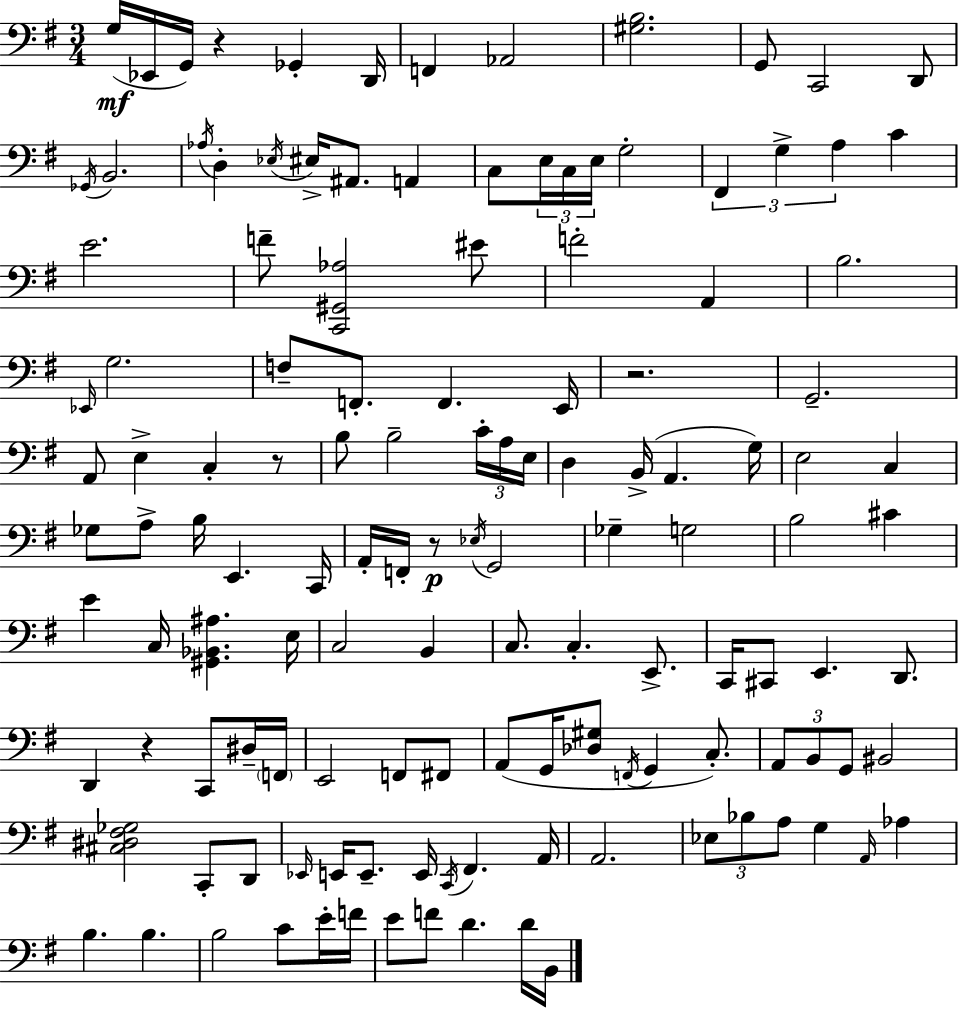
G3/s Eb2/s G2/s R/q Gb2/q D2/s F2/q Ab2/h [G#3,B3]/h. G2/e C2/h D2/e {Gb2/s} B2/h. {Ab3/s} D3/q {Eb3/s} E#3/s A#2/e. A2/q C3/e 3(E3/s C3/s E3/s) G3/h 3(F#2/q G3/q A3/q) C4/q E4/h. F4/e [C2,G#2,Ab3]/h E#4/e F4/h A2/q B3/h. {Eb2/s} G3/h. F3/e F2/e. F2/q. E2/s R/h. G2/h. A2/e E3/q C3/q R/e B3/e B3/h 3(C4/s A3/s E3/s) D3/q B2/s A2/q. G3/s E3/h C3/q Gb3/e A3/e B3/s E2/q. C2/s A2/s F2/s R/e {Eb3/s} G2/h Gb3/q G3/h B3/h C#4/q E4/q C3/s [G#2,Bb2,A#3]/q. E3/s C3/h B2/q C3/e. C3/q. E2/e. C2/s C#2/e E2/q. D2/e. D2/q R/q C2/e D#3/s F2/s E2/h F2/e F#2/e A2/e G2/s [Db3,G#3]/e {F2/s} G2/q C3/e. 3(A2/e B2/e G2/e) B#2/h [C#3,D#3,F#3,Gb3]/h C2/e D2/e {Eb2/s} E2/s E2/e. E2/s {C2/s} F#2/q. A2/s A2/h. 3(Eb3/e Bb3/e A3/e) G3/q {A2/s} Ab3/q B3/q. B3/q. B3/h C4/e E4/s F4/s E4/e F4/e D4/q. D4/s B2/s